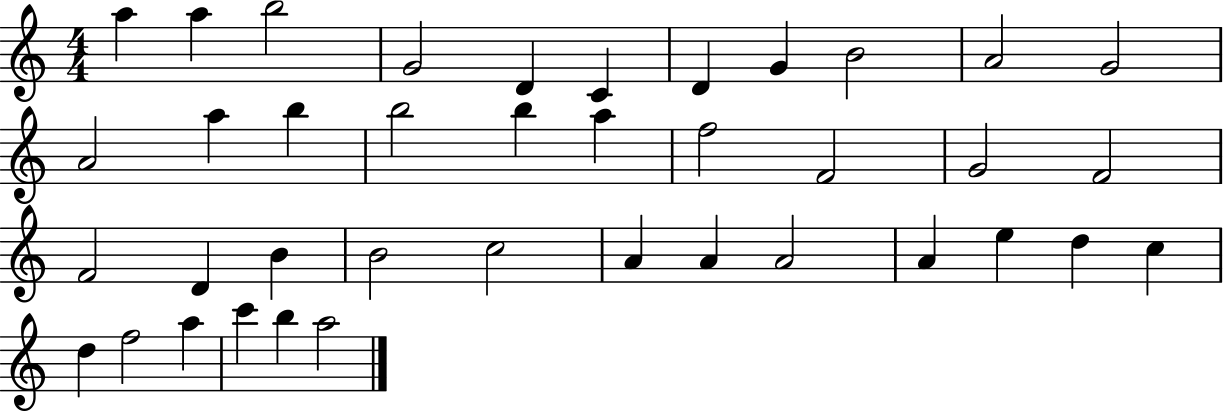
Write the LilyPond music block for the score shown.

{
  \clef treble
  \numericTimeSignature
  \time 4/4
  \key c \major
  a''4 a''4 b''2 | g'2 d'4 c'4 | d'4 g'4 b'2 | a'2 g'2 | \break a'2 a''4 b''4 | b''2 b''4 a''4 | f''2 f'2 | g'2 f'2 | \break f'2 d'4 b'4 | b'2 c''2 | a'4 a'4 a'2 | a'4 e''4 d''4 c''4 | \break d''4 f''2 a''4 | c'''4 b''4 a''2 | \bar "|."
}